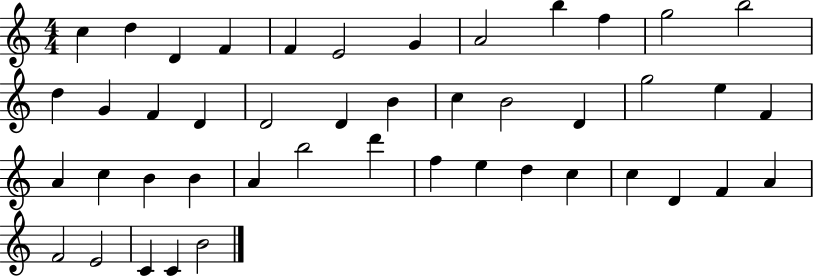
C5/q D5/q D4/q F4/q F4/q E4/h G4/q A4/h B5/q F5/q G5/h B5/h D5/q G4/q F4/q D4/q D4/h D4/q B4/q C5/q B4/h D4/q G5/h E5/q F4/q A4/q C5/q B4/q B4/q A4/q B5/h D6/q F5/q E5/q D5/q C5/q C5/q D4/q F4/q A4/q F4/h E4/h C4/q C4/q B4/h